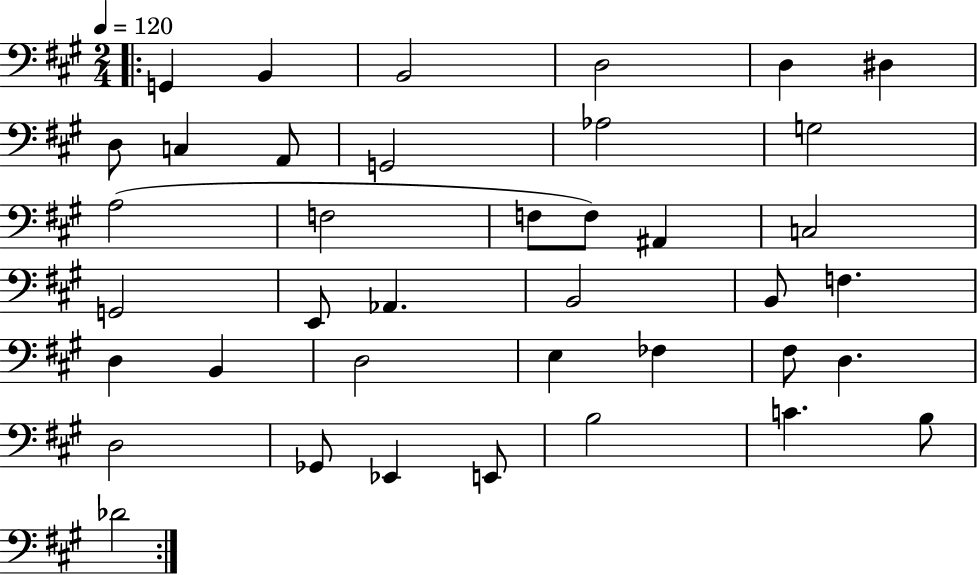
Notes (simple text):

G2/q B2/q B2/h D3/h D3/q D#3/q D3/e C3/q A2/e G2/h Ab3/h G3/h A3/h F3/h F3/e F3/e A#2/q C3/h G2/h E2/e Ab2/q. B2/h B2/e F3/q. D3/q B2/q D3/h E3/q Fb3/q F#3/e D3/q. D3/h Gb2/e Eb2/q E2/e B3/h C4/q. B3/e Db4/h